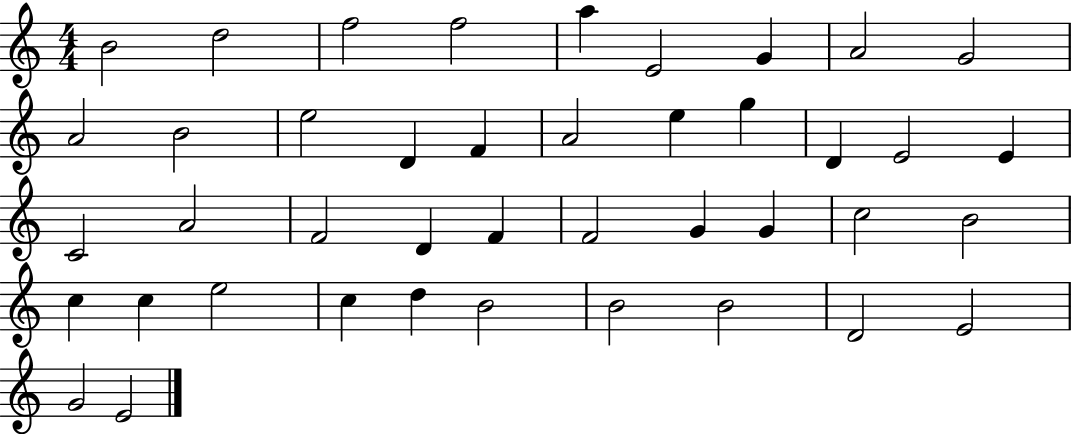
X:1
T:
M:4/4
L:1/8
K:C
B4 d4 | f4 f4 | a2 E4 G2 | A4 G4 |
A4 B4 | e4 D2 F2 | A4 e2 g2 | D2 E4 E2 |
C4 A4 | F4 D2 F2 | F4 G2 G2 | c4 B4 |
c2 c2 e4 | c2 d2 B4 | B4 B4 | D4 E4 |
G4 E4 |]